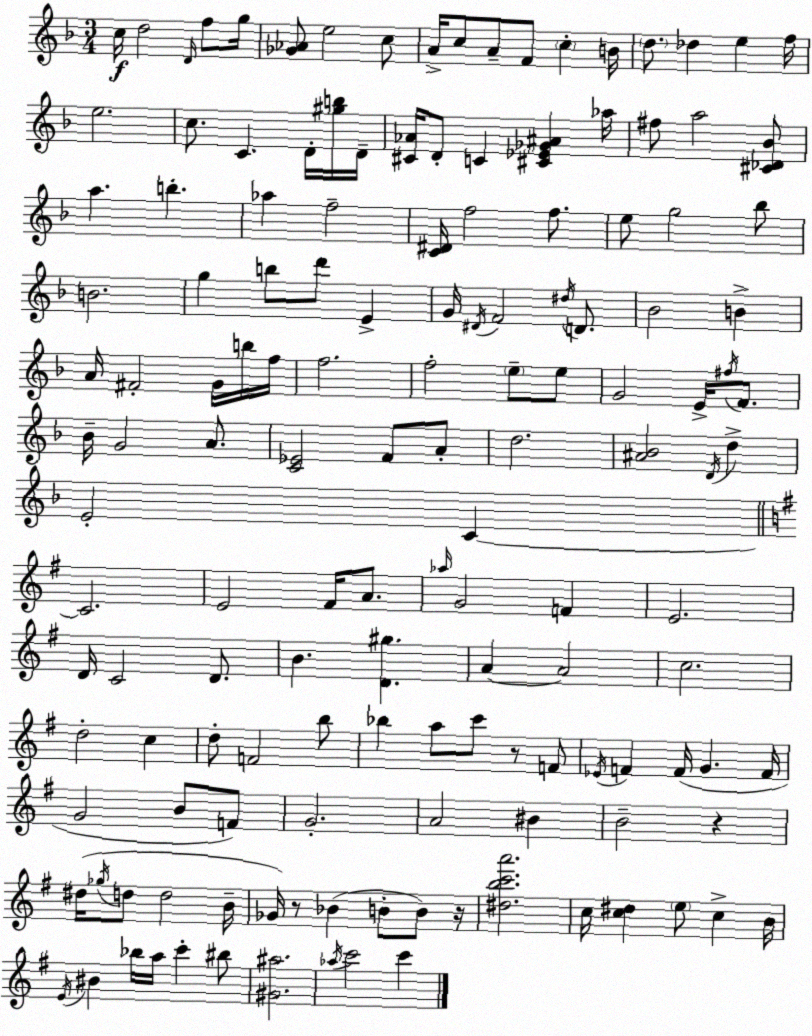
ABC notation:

X:1
T:
M:3/4
L:1/8
K:F
!f!c/2 d4 {D/2} f g/2 | [_G_A] e4 c | !accent!A/2 c !tenuto!A F .c2 =B/2 | d3/2 _d2 e2 f/2 |
e6 | c3/2 C3 .D/2 [^g=b]/2 !tenuto!D/2 | [^C_A]/2 .D =C2 [^C_E_G^A]2 _a/2 | ^f a4 [^C_DB] |
a3 .=b3 | _a2 !tenuto!f4 | [C^D]/2 f4 f3/2 | e g4 b |
=B6 | g2 =b d' !accent!E2 | G/2 {/^D/2} F4 {/^d/2} =D3/2 | B4 !accent!=B2 |
A/2 .^F4 G/2 =b/2 =f/2 | f6 | .f4 !tenuto!e e | G4 !accent!E/2 {/^f/2} =F3/2 |
!tenuto!B/2 G4 A3/2 | [C_E]4 F .A | d6 | [^AB]4 {/D/2} !accent!d2 |
.E4 C2- ||
K:Em
C6 | E4 F/2 A3/2 | {_a/2} G4 =F2 | E6 |
D/2 C4 D3/2 | B3 [D^g]3 | A2- A4 | c6 |
.d4 c2 | .d =F4 b | _b2 a c' z =F | {/_E/2} =F2 (=F/2 G3 =F/2 |
G4 B =F) | .G6 | A4 ^B2 | !tenuto!B4 z2 |
(^d/2 {/_g/2} =d =d4 !tenuto!B/2 | _G/2) z (_B2 .=B =B) z/2 | [^dbc'a']6 | c/2 [c^d]2 e !accent!c2 B/2 |
{/E/2} ^B2 _b/2 a/2 .c'2 ^b | [^G^a]6 | {/_a/2} c'4 c'2 |]